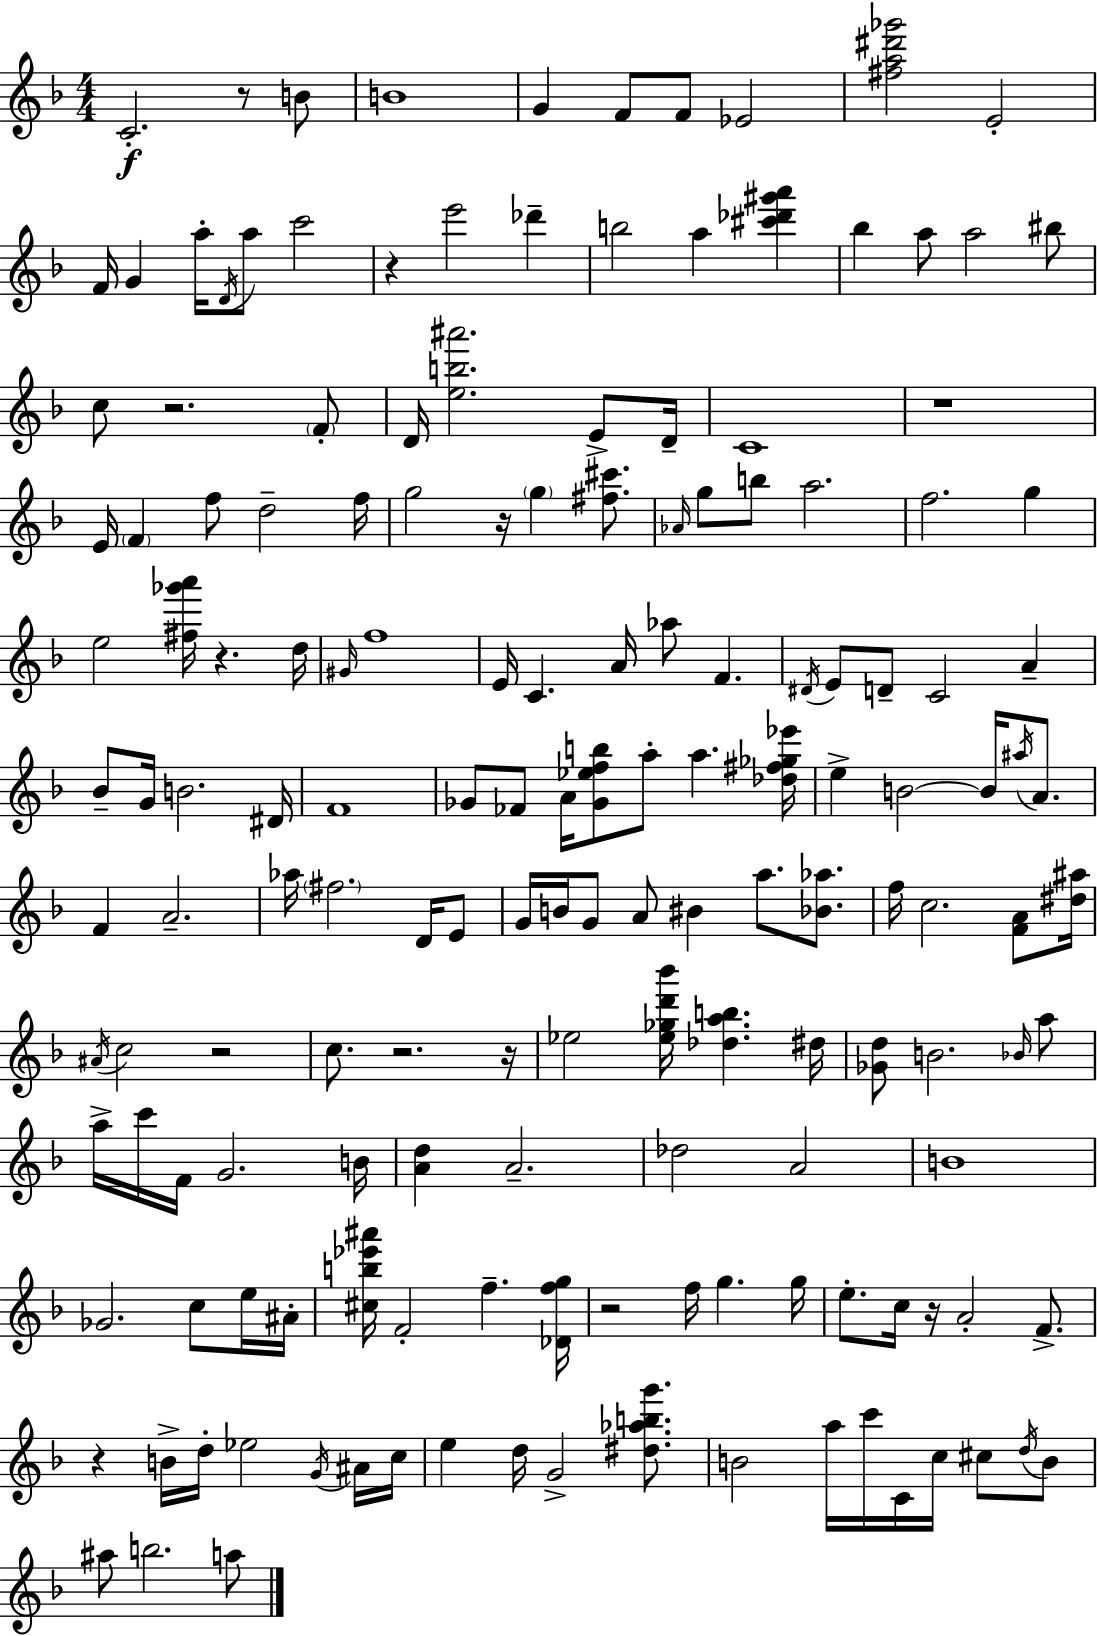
X:1
T:
M:4/4
L:1/8
K:Dm
!f!.C6 z =B | =B8 | G2 F F _E4 | [^fa^d'_g']4 .E4 |
F/2 G2 .a/2 {/D/2} a c'4 | z2 e'4 !tenuto!_d'2 | =b4 a2 [^c'_d'^g'a']2 | b2 a a4 ^b |
c z6 .F | D/2 [e=b^a']6 !accent!E !tenuto!D/2 | C8 | z8 |
E/2 F2 f !tenuto!d4 f/2 | g4 z/2 g2 [^f^c']3/2 | {_A/2} g =b =a6 | f6 g2 |
e4 [^f_g'a']/2 z3 d/2 | {^G/2} f8 | E/2 C3 A/2 _a F3 | {/^D/2} E !tenuto!=D C4 !tenuto!A2 |
!tenuto!B G/2 =B6 ^D/2 | F8 | _G _F A/2 [_G_e=f=b] .a a3 [_d^f_g_e']/2 | !accent!e2 =B4- =B/2 {/^a/2} =A3/2 |
F2 !tenuto!A6 | _a/2 ^f6 D/2 E | G/2 =B/2 G A ^B2 a3/2 [_B_a]3/2 | f/2 c6 [FA] [^d^a]/2 |
{/^A/2} c4 z4 | c3/2 z6 z/2 | _e4 [_e_gd'b']/2 [_da=b]3 ^d/2 | [_Gd] =B6 {_B/2} a |
!accent!a/2 c'/2 F/2 G6 =B/2 | [Ad]2 !tenuto!A6 | _d4 A4 | =B8 |
_G6 c e/2 .^A/2 | [^c=b_e'^a']/2 .F4 !tenuto!f3 [_Dfg]/2 | z4 f/2 g3 g/2 | .e3/2 c/2 z/2 .A4 !accent!F3/2 |
z2 !accent!=B/2 .d/2 _e4 {/G/2} ^A/2 c/2 | e2 d/2 !accent!G4 [^d_a=bg']3/2 | =B4 a/2 c'/2 C/2 c/2 ^c {/d/2} =B | ^a =b6 =a |]